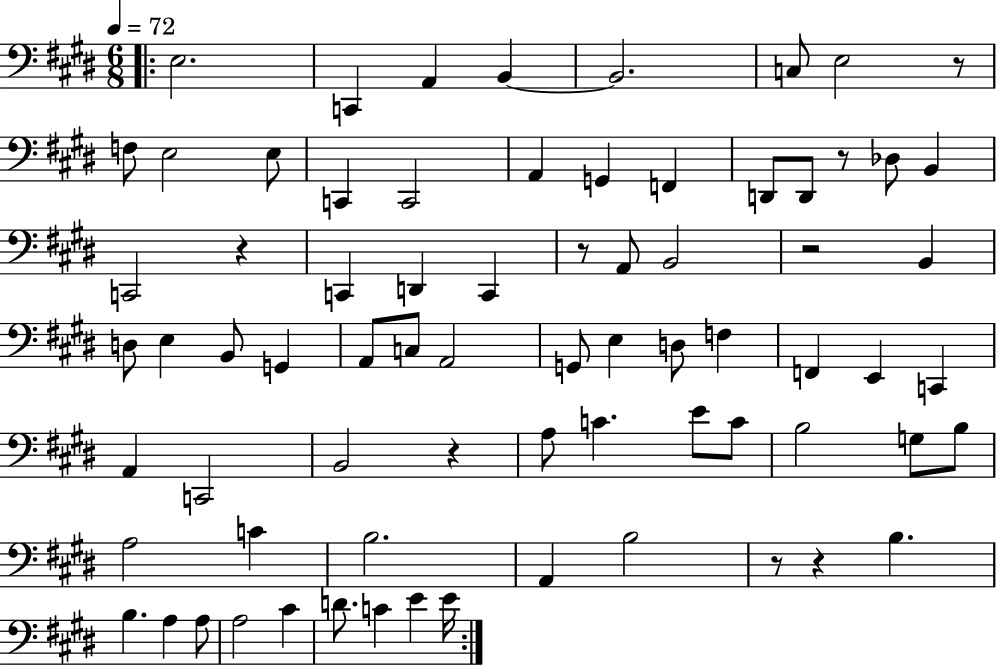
{
  \clef bass
  \numericTimeSignature
  \time 6/8
  \key e \major
  \tempo 4 = 72
  \repeat volta 2 { \bar ".|:" e2. | c,4 a,4 b,4~ | b,2. | c8 e2 r8 | \break f8 e2 e8 | c,4 c,2 | a,4 g,4 f,4 | d,8 d,8 r8 des8 b,4 | \break c,2 r4 | c,4 d,4 c,4 | r8 a,8 b,2 | r2 b,4 | \break d8 e4 b,8 g,4 | a,8 c8 a,2 | g,8 e4 d8 f4 | f,4 e,4 c,4 | \break a,4 c,2 | b,2 r4 | a8 c'4. e'8 c'8 | b2 g8 b8 | \break a2 c'4 | b2. | a,4 b2 | r8 r4 b4. | \break b4. a4 a8 | a2 cis'4 | d'8. c'4 e'4 e'16 | }
}